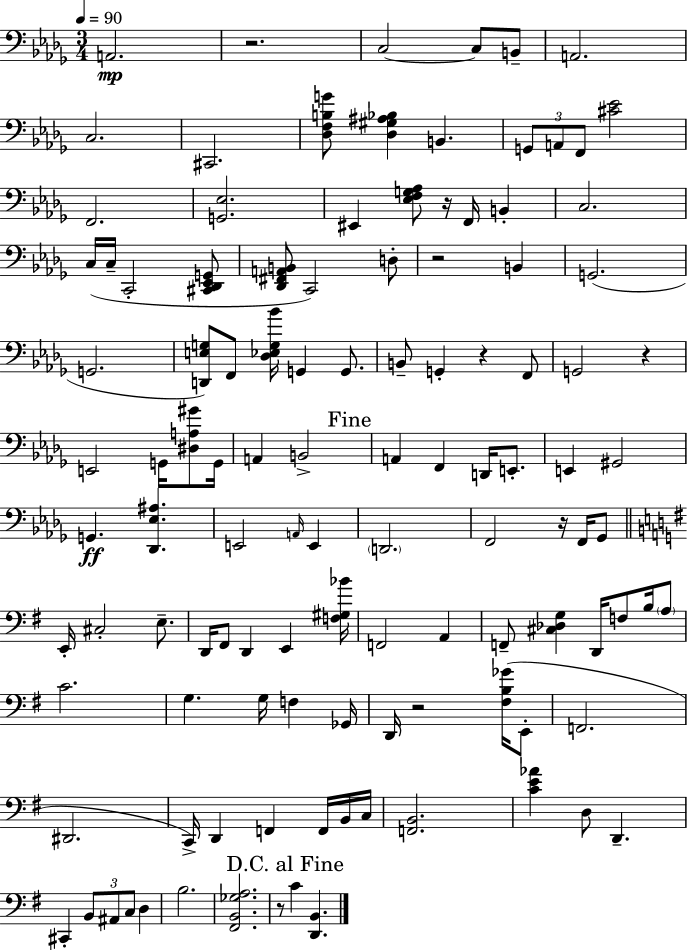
A2/h. R/h. C3/h C3/e B2/e A2/h. C3/h. C#2/h. [Db3,F3,B3,G4]/e [Db3,G#3,A#3,Bb3]/q B2/q. 3(G2/e A2/e F2/e) [C#4,Eb4]/h F2/h. [G2,Eb3]/h. E#2/q [Eb3,F3,G3,Ab3]/e R/s F2/s B2/q C3/h. C3/s C3/s C2/h [C#2,Db2,Eb2,G2]/e [Db2,F#2,A2,B2]/e C2/h D3/e R/h B2/q G2/h. G2/h. [D2,E3,G3]/e F2/e [Db3,Eb3,G3,Bb4]/s G2/q G2/e. B2/e G2/q R/q F2/e G2/h R/q E2/h G2/s [D#3,A3,G#4]/e G2/s A2/q B2/h A2/q F2/q D2/s E2/e. E2/q G#2/h G2/q. [Db2,Eb3,A#3]/q. E2/h {A2/s} E2/q D2/h. F2/h R/s F2/s Gb2/e E2/s C#3/h E3/e. D2/s F#2/e D2/q E2/q [F3,G#3,Bb4]/s F2/h A2/q F2/e [C#3,Db3,G3]/q D2/s F3/e B3/s A3/e C4/h. G3/q. G3/s F3/q Gb2/s D2/s R/h [F#3,B3,Gb4]/s E2/e F2/h. D#2/h. C2/s D2/q F2/q F2/s B2/s C3/s [F2,B2]/h. [C4,E4,Ab4]/q D3/e D2/q. C#2/q 3(B2/e A#2/e C3/e) D3/q B3/h. [F#2,B2,Gb3,A3]/h. R/e C4/q [D2,B2]/q.